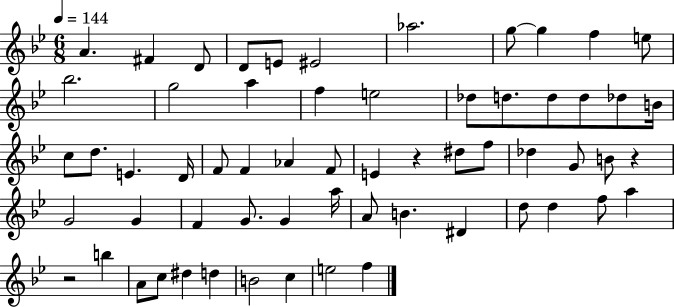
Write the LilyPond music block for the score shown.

{
  \clef treble
  \numericTimeSignature
  \time 6/8
  \key bes \major
  \tempo 4 = 144
  a'4. fis'4 d'8 | d'8 e'8 eis'2 | aes''2. | g''8~ g''4 f''4 e''8 | \break bes''2. | g''2 a''4 | f''4 e''2 | des''8 d''8. d''8 d''8 des''8 b'16 | \break c''8 d''8. e'4. d'16 | f'8 f'4 aes'4 f'8 | e'4 r4 dis''8 f''8 | des''4 g'8 b'8 r4 | \break g'2 g'4 | f'4 g'8. g'4 a''16 | a'8 b'4. dis'4 | d''8 d''4 f''8 a''4 | \break r2 b''4 | a'8 c''8 dis''4 d''4 | b'2 c''4 | e''2 f''4 | \break \bar "|."
}